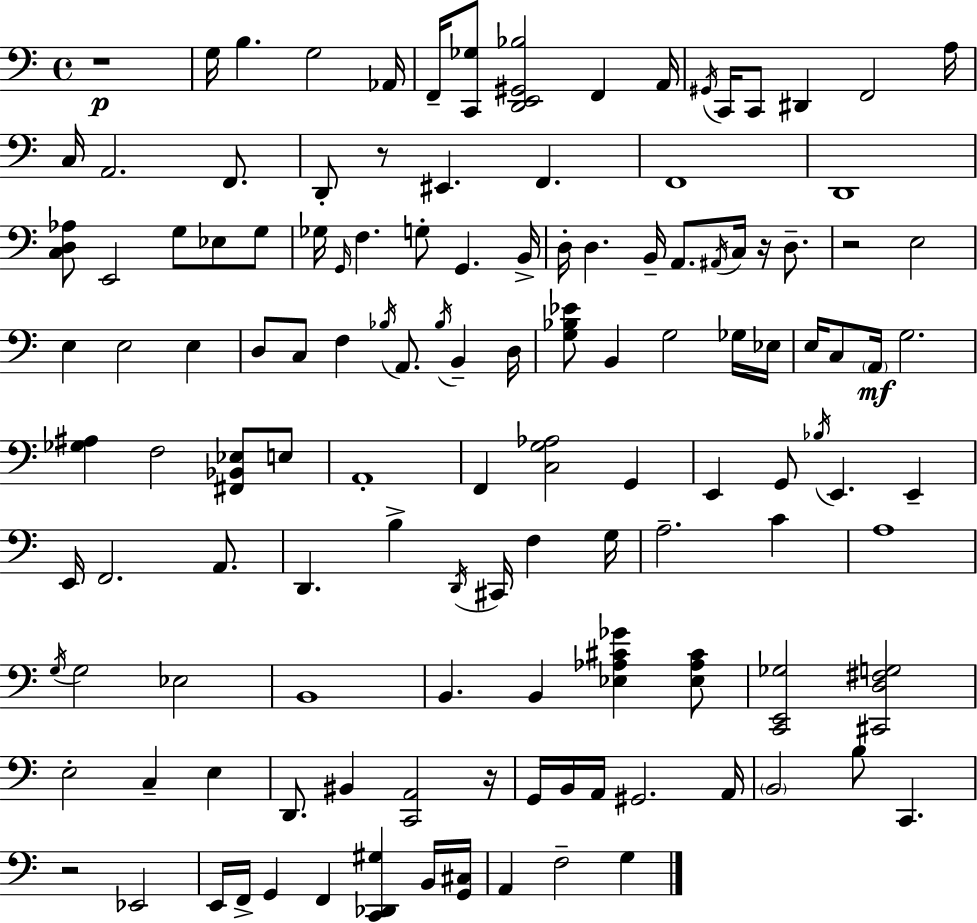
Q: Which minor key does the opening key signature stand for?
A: A minor